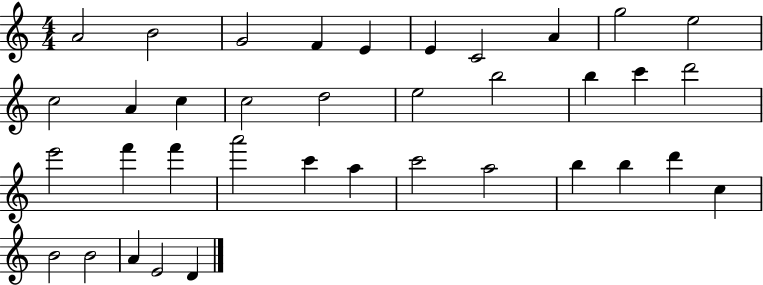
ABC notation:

X:1
T:
M:4/4
L:1/8
K:C
A4 B4 | G4 F2 E2 | E2 C4 A2 | g4 e4 |
c4 A2 c2 | c4 d4 | e4 b4 | b2 c'2 d'4 |
e'4 f'2 f'2 | a'4 c'2 a2 | c'4 a4 | b2 b2 d'2 c2 |
B4 B4 | A2 E4 D2 |]